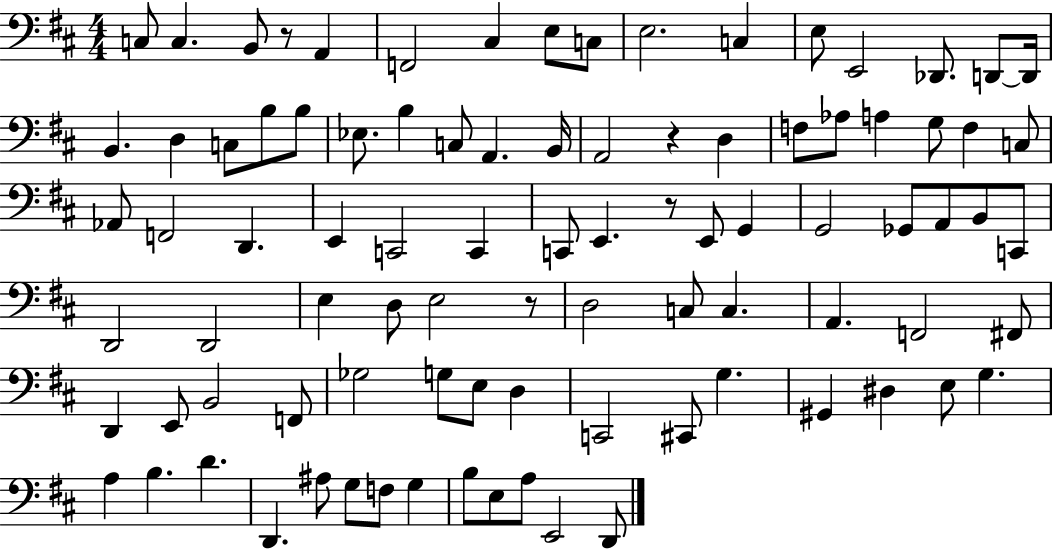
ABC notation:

X:1
T:
M:4/4
L:1/8
K:D clef=bass
=C, =C,3 B,, z A,,2 | =F,,4 C,2 E, =C, | E,6 =C,2 | E, E,,4 _D,,3/2 =D,,- =D,,/2 |
B,,3 D,2 =C, B, B, | _E,3/2 B,2 =C, A,,3 B,,/2 | A,,4 z2 D,2 | =F, _A, =A,2 G, =F,2 =C, |
_A,, =F,,4 D,,3 | E,,2 =C,,4 =C,,2 | =C,, E,,3 z E,, G,,2 | G,,4 _G,, A,, B,, =C,, |
D,,4 D,,4 | E,2 D, E,4 z | D,4 =C, =C,3 | A,,3 =F,,4 ^F,, |
D,,2 E,, B,,4 =F,, | _G,4 =G, E, D,2 | =C,,4 ^C,, G,3 | ^G,,2 ^D,2 E, =G,3 |
A,2 B,3 D3 | D,,3 ^A, G, =F, G,2 | B, E, A, E,,4 D,, |]